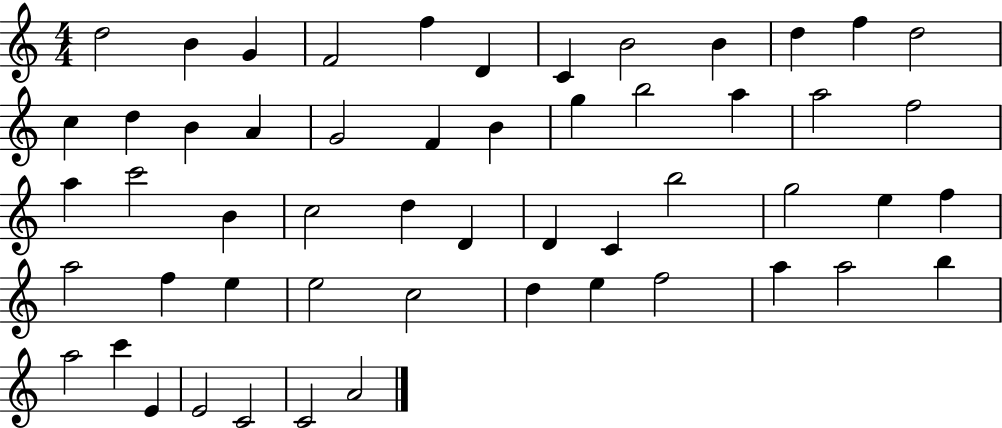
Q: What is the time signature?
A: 4/4